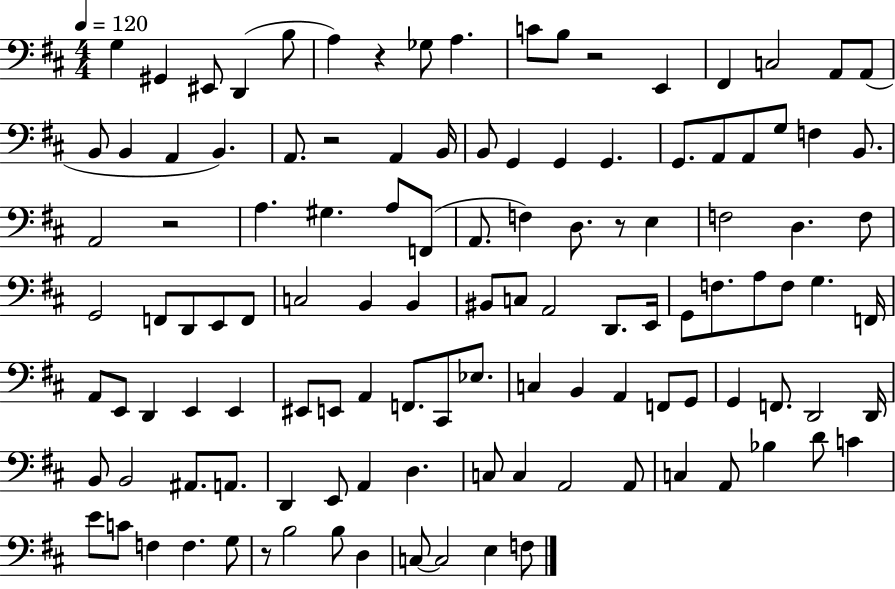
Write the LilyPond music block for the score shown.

{
  \clef bass
  \numericTimeSignature
  \time 4/4
  \key d \major
  \tempo 4 = 120
  g4 gis,4 eis,8 d,4( b8 | a4) r4 ges8 a4. | c'8 b8 r2 e,4 | fis,4 c2 a,8 a,8( | \break b,8 b,4 a,4 b,4.) | a,8. r2 a,4 b,16 | b,8 g,4 g,4 g,4. | g,8. a,8 a,8 g8 f4 b,8. | \break a,2 r2 | a4. gis4. a8 f,8( | a,8. f4) d8. r8 e4 | f2 d4. f8 | \break g,2 f,8 d,8 e,8 f,8 | c2 b,4 b,4 | bis,8 c8 a,2 d,8. e,16 | g,8 f8. a8 f8 g4. f,16 | \break a,8 e,8 d,4 e,4 e,4 | eis,8 e,8 a,4 f,8. cis,8 ees8. | c4 b,4 a,4 f,8 g,8 | g,4 f,8. d,2 d,16 | \break b,8 b,2 ais,8. a,8. | d,4 e,8 a,4 d4. | c8 c4 a,2 a,8 | c4 a,8 bes4 d'8 c'4 | \break e'8 c'8 f4 f4. g8 | r8 b2 b8 d4 | c8~ c2 e4 f8 | \bar "|."
}